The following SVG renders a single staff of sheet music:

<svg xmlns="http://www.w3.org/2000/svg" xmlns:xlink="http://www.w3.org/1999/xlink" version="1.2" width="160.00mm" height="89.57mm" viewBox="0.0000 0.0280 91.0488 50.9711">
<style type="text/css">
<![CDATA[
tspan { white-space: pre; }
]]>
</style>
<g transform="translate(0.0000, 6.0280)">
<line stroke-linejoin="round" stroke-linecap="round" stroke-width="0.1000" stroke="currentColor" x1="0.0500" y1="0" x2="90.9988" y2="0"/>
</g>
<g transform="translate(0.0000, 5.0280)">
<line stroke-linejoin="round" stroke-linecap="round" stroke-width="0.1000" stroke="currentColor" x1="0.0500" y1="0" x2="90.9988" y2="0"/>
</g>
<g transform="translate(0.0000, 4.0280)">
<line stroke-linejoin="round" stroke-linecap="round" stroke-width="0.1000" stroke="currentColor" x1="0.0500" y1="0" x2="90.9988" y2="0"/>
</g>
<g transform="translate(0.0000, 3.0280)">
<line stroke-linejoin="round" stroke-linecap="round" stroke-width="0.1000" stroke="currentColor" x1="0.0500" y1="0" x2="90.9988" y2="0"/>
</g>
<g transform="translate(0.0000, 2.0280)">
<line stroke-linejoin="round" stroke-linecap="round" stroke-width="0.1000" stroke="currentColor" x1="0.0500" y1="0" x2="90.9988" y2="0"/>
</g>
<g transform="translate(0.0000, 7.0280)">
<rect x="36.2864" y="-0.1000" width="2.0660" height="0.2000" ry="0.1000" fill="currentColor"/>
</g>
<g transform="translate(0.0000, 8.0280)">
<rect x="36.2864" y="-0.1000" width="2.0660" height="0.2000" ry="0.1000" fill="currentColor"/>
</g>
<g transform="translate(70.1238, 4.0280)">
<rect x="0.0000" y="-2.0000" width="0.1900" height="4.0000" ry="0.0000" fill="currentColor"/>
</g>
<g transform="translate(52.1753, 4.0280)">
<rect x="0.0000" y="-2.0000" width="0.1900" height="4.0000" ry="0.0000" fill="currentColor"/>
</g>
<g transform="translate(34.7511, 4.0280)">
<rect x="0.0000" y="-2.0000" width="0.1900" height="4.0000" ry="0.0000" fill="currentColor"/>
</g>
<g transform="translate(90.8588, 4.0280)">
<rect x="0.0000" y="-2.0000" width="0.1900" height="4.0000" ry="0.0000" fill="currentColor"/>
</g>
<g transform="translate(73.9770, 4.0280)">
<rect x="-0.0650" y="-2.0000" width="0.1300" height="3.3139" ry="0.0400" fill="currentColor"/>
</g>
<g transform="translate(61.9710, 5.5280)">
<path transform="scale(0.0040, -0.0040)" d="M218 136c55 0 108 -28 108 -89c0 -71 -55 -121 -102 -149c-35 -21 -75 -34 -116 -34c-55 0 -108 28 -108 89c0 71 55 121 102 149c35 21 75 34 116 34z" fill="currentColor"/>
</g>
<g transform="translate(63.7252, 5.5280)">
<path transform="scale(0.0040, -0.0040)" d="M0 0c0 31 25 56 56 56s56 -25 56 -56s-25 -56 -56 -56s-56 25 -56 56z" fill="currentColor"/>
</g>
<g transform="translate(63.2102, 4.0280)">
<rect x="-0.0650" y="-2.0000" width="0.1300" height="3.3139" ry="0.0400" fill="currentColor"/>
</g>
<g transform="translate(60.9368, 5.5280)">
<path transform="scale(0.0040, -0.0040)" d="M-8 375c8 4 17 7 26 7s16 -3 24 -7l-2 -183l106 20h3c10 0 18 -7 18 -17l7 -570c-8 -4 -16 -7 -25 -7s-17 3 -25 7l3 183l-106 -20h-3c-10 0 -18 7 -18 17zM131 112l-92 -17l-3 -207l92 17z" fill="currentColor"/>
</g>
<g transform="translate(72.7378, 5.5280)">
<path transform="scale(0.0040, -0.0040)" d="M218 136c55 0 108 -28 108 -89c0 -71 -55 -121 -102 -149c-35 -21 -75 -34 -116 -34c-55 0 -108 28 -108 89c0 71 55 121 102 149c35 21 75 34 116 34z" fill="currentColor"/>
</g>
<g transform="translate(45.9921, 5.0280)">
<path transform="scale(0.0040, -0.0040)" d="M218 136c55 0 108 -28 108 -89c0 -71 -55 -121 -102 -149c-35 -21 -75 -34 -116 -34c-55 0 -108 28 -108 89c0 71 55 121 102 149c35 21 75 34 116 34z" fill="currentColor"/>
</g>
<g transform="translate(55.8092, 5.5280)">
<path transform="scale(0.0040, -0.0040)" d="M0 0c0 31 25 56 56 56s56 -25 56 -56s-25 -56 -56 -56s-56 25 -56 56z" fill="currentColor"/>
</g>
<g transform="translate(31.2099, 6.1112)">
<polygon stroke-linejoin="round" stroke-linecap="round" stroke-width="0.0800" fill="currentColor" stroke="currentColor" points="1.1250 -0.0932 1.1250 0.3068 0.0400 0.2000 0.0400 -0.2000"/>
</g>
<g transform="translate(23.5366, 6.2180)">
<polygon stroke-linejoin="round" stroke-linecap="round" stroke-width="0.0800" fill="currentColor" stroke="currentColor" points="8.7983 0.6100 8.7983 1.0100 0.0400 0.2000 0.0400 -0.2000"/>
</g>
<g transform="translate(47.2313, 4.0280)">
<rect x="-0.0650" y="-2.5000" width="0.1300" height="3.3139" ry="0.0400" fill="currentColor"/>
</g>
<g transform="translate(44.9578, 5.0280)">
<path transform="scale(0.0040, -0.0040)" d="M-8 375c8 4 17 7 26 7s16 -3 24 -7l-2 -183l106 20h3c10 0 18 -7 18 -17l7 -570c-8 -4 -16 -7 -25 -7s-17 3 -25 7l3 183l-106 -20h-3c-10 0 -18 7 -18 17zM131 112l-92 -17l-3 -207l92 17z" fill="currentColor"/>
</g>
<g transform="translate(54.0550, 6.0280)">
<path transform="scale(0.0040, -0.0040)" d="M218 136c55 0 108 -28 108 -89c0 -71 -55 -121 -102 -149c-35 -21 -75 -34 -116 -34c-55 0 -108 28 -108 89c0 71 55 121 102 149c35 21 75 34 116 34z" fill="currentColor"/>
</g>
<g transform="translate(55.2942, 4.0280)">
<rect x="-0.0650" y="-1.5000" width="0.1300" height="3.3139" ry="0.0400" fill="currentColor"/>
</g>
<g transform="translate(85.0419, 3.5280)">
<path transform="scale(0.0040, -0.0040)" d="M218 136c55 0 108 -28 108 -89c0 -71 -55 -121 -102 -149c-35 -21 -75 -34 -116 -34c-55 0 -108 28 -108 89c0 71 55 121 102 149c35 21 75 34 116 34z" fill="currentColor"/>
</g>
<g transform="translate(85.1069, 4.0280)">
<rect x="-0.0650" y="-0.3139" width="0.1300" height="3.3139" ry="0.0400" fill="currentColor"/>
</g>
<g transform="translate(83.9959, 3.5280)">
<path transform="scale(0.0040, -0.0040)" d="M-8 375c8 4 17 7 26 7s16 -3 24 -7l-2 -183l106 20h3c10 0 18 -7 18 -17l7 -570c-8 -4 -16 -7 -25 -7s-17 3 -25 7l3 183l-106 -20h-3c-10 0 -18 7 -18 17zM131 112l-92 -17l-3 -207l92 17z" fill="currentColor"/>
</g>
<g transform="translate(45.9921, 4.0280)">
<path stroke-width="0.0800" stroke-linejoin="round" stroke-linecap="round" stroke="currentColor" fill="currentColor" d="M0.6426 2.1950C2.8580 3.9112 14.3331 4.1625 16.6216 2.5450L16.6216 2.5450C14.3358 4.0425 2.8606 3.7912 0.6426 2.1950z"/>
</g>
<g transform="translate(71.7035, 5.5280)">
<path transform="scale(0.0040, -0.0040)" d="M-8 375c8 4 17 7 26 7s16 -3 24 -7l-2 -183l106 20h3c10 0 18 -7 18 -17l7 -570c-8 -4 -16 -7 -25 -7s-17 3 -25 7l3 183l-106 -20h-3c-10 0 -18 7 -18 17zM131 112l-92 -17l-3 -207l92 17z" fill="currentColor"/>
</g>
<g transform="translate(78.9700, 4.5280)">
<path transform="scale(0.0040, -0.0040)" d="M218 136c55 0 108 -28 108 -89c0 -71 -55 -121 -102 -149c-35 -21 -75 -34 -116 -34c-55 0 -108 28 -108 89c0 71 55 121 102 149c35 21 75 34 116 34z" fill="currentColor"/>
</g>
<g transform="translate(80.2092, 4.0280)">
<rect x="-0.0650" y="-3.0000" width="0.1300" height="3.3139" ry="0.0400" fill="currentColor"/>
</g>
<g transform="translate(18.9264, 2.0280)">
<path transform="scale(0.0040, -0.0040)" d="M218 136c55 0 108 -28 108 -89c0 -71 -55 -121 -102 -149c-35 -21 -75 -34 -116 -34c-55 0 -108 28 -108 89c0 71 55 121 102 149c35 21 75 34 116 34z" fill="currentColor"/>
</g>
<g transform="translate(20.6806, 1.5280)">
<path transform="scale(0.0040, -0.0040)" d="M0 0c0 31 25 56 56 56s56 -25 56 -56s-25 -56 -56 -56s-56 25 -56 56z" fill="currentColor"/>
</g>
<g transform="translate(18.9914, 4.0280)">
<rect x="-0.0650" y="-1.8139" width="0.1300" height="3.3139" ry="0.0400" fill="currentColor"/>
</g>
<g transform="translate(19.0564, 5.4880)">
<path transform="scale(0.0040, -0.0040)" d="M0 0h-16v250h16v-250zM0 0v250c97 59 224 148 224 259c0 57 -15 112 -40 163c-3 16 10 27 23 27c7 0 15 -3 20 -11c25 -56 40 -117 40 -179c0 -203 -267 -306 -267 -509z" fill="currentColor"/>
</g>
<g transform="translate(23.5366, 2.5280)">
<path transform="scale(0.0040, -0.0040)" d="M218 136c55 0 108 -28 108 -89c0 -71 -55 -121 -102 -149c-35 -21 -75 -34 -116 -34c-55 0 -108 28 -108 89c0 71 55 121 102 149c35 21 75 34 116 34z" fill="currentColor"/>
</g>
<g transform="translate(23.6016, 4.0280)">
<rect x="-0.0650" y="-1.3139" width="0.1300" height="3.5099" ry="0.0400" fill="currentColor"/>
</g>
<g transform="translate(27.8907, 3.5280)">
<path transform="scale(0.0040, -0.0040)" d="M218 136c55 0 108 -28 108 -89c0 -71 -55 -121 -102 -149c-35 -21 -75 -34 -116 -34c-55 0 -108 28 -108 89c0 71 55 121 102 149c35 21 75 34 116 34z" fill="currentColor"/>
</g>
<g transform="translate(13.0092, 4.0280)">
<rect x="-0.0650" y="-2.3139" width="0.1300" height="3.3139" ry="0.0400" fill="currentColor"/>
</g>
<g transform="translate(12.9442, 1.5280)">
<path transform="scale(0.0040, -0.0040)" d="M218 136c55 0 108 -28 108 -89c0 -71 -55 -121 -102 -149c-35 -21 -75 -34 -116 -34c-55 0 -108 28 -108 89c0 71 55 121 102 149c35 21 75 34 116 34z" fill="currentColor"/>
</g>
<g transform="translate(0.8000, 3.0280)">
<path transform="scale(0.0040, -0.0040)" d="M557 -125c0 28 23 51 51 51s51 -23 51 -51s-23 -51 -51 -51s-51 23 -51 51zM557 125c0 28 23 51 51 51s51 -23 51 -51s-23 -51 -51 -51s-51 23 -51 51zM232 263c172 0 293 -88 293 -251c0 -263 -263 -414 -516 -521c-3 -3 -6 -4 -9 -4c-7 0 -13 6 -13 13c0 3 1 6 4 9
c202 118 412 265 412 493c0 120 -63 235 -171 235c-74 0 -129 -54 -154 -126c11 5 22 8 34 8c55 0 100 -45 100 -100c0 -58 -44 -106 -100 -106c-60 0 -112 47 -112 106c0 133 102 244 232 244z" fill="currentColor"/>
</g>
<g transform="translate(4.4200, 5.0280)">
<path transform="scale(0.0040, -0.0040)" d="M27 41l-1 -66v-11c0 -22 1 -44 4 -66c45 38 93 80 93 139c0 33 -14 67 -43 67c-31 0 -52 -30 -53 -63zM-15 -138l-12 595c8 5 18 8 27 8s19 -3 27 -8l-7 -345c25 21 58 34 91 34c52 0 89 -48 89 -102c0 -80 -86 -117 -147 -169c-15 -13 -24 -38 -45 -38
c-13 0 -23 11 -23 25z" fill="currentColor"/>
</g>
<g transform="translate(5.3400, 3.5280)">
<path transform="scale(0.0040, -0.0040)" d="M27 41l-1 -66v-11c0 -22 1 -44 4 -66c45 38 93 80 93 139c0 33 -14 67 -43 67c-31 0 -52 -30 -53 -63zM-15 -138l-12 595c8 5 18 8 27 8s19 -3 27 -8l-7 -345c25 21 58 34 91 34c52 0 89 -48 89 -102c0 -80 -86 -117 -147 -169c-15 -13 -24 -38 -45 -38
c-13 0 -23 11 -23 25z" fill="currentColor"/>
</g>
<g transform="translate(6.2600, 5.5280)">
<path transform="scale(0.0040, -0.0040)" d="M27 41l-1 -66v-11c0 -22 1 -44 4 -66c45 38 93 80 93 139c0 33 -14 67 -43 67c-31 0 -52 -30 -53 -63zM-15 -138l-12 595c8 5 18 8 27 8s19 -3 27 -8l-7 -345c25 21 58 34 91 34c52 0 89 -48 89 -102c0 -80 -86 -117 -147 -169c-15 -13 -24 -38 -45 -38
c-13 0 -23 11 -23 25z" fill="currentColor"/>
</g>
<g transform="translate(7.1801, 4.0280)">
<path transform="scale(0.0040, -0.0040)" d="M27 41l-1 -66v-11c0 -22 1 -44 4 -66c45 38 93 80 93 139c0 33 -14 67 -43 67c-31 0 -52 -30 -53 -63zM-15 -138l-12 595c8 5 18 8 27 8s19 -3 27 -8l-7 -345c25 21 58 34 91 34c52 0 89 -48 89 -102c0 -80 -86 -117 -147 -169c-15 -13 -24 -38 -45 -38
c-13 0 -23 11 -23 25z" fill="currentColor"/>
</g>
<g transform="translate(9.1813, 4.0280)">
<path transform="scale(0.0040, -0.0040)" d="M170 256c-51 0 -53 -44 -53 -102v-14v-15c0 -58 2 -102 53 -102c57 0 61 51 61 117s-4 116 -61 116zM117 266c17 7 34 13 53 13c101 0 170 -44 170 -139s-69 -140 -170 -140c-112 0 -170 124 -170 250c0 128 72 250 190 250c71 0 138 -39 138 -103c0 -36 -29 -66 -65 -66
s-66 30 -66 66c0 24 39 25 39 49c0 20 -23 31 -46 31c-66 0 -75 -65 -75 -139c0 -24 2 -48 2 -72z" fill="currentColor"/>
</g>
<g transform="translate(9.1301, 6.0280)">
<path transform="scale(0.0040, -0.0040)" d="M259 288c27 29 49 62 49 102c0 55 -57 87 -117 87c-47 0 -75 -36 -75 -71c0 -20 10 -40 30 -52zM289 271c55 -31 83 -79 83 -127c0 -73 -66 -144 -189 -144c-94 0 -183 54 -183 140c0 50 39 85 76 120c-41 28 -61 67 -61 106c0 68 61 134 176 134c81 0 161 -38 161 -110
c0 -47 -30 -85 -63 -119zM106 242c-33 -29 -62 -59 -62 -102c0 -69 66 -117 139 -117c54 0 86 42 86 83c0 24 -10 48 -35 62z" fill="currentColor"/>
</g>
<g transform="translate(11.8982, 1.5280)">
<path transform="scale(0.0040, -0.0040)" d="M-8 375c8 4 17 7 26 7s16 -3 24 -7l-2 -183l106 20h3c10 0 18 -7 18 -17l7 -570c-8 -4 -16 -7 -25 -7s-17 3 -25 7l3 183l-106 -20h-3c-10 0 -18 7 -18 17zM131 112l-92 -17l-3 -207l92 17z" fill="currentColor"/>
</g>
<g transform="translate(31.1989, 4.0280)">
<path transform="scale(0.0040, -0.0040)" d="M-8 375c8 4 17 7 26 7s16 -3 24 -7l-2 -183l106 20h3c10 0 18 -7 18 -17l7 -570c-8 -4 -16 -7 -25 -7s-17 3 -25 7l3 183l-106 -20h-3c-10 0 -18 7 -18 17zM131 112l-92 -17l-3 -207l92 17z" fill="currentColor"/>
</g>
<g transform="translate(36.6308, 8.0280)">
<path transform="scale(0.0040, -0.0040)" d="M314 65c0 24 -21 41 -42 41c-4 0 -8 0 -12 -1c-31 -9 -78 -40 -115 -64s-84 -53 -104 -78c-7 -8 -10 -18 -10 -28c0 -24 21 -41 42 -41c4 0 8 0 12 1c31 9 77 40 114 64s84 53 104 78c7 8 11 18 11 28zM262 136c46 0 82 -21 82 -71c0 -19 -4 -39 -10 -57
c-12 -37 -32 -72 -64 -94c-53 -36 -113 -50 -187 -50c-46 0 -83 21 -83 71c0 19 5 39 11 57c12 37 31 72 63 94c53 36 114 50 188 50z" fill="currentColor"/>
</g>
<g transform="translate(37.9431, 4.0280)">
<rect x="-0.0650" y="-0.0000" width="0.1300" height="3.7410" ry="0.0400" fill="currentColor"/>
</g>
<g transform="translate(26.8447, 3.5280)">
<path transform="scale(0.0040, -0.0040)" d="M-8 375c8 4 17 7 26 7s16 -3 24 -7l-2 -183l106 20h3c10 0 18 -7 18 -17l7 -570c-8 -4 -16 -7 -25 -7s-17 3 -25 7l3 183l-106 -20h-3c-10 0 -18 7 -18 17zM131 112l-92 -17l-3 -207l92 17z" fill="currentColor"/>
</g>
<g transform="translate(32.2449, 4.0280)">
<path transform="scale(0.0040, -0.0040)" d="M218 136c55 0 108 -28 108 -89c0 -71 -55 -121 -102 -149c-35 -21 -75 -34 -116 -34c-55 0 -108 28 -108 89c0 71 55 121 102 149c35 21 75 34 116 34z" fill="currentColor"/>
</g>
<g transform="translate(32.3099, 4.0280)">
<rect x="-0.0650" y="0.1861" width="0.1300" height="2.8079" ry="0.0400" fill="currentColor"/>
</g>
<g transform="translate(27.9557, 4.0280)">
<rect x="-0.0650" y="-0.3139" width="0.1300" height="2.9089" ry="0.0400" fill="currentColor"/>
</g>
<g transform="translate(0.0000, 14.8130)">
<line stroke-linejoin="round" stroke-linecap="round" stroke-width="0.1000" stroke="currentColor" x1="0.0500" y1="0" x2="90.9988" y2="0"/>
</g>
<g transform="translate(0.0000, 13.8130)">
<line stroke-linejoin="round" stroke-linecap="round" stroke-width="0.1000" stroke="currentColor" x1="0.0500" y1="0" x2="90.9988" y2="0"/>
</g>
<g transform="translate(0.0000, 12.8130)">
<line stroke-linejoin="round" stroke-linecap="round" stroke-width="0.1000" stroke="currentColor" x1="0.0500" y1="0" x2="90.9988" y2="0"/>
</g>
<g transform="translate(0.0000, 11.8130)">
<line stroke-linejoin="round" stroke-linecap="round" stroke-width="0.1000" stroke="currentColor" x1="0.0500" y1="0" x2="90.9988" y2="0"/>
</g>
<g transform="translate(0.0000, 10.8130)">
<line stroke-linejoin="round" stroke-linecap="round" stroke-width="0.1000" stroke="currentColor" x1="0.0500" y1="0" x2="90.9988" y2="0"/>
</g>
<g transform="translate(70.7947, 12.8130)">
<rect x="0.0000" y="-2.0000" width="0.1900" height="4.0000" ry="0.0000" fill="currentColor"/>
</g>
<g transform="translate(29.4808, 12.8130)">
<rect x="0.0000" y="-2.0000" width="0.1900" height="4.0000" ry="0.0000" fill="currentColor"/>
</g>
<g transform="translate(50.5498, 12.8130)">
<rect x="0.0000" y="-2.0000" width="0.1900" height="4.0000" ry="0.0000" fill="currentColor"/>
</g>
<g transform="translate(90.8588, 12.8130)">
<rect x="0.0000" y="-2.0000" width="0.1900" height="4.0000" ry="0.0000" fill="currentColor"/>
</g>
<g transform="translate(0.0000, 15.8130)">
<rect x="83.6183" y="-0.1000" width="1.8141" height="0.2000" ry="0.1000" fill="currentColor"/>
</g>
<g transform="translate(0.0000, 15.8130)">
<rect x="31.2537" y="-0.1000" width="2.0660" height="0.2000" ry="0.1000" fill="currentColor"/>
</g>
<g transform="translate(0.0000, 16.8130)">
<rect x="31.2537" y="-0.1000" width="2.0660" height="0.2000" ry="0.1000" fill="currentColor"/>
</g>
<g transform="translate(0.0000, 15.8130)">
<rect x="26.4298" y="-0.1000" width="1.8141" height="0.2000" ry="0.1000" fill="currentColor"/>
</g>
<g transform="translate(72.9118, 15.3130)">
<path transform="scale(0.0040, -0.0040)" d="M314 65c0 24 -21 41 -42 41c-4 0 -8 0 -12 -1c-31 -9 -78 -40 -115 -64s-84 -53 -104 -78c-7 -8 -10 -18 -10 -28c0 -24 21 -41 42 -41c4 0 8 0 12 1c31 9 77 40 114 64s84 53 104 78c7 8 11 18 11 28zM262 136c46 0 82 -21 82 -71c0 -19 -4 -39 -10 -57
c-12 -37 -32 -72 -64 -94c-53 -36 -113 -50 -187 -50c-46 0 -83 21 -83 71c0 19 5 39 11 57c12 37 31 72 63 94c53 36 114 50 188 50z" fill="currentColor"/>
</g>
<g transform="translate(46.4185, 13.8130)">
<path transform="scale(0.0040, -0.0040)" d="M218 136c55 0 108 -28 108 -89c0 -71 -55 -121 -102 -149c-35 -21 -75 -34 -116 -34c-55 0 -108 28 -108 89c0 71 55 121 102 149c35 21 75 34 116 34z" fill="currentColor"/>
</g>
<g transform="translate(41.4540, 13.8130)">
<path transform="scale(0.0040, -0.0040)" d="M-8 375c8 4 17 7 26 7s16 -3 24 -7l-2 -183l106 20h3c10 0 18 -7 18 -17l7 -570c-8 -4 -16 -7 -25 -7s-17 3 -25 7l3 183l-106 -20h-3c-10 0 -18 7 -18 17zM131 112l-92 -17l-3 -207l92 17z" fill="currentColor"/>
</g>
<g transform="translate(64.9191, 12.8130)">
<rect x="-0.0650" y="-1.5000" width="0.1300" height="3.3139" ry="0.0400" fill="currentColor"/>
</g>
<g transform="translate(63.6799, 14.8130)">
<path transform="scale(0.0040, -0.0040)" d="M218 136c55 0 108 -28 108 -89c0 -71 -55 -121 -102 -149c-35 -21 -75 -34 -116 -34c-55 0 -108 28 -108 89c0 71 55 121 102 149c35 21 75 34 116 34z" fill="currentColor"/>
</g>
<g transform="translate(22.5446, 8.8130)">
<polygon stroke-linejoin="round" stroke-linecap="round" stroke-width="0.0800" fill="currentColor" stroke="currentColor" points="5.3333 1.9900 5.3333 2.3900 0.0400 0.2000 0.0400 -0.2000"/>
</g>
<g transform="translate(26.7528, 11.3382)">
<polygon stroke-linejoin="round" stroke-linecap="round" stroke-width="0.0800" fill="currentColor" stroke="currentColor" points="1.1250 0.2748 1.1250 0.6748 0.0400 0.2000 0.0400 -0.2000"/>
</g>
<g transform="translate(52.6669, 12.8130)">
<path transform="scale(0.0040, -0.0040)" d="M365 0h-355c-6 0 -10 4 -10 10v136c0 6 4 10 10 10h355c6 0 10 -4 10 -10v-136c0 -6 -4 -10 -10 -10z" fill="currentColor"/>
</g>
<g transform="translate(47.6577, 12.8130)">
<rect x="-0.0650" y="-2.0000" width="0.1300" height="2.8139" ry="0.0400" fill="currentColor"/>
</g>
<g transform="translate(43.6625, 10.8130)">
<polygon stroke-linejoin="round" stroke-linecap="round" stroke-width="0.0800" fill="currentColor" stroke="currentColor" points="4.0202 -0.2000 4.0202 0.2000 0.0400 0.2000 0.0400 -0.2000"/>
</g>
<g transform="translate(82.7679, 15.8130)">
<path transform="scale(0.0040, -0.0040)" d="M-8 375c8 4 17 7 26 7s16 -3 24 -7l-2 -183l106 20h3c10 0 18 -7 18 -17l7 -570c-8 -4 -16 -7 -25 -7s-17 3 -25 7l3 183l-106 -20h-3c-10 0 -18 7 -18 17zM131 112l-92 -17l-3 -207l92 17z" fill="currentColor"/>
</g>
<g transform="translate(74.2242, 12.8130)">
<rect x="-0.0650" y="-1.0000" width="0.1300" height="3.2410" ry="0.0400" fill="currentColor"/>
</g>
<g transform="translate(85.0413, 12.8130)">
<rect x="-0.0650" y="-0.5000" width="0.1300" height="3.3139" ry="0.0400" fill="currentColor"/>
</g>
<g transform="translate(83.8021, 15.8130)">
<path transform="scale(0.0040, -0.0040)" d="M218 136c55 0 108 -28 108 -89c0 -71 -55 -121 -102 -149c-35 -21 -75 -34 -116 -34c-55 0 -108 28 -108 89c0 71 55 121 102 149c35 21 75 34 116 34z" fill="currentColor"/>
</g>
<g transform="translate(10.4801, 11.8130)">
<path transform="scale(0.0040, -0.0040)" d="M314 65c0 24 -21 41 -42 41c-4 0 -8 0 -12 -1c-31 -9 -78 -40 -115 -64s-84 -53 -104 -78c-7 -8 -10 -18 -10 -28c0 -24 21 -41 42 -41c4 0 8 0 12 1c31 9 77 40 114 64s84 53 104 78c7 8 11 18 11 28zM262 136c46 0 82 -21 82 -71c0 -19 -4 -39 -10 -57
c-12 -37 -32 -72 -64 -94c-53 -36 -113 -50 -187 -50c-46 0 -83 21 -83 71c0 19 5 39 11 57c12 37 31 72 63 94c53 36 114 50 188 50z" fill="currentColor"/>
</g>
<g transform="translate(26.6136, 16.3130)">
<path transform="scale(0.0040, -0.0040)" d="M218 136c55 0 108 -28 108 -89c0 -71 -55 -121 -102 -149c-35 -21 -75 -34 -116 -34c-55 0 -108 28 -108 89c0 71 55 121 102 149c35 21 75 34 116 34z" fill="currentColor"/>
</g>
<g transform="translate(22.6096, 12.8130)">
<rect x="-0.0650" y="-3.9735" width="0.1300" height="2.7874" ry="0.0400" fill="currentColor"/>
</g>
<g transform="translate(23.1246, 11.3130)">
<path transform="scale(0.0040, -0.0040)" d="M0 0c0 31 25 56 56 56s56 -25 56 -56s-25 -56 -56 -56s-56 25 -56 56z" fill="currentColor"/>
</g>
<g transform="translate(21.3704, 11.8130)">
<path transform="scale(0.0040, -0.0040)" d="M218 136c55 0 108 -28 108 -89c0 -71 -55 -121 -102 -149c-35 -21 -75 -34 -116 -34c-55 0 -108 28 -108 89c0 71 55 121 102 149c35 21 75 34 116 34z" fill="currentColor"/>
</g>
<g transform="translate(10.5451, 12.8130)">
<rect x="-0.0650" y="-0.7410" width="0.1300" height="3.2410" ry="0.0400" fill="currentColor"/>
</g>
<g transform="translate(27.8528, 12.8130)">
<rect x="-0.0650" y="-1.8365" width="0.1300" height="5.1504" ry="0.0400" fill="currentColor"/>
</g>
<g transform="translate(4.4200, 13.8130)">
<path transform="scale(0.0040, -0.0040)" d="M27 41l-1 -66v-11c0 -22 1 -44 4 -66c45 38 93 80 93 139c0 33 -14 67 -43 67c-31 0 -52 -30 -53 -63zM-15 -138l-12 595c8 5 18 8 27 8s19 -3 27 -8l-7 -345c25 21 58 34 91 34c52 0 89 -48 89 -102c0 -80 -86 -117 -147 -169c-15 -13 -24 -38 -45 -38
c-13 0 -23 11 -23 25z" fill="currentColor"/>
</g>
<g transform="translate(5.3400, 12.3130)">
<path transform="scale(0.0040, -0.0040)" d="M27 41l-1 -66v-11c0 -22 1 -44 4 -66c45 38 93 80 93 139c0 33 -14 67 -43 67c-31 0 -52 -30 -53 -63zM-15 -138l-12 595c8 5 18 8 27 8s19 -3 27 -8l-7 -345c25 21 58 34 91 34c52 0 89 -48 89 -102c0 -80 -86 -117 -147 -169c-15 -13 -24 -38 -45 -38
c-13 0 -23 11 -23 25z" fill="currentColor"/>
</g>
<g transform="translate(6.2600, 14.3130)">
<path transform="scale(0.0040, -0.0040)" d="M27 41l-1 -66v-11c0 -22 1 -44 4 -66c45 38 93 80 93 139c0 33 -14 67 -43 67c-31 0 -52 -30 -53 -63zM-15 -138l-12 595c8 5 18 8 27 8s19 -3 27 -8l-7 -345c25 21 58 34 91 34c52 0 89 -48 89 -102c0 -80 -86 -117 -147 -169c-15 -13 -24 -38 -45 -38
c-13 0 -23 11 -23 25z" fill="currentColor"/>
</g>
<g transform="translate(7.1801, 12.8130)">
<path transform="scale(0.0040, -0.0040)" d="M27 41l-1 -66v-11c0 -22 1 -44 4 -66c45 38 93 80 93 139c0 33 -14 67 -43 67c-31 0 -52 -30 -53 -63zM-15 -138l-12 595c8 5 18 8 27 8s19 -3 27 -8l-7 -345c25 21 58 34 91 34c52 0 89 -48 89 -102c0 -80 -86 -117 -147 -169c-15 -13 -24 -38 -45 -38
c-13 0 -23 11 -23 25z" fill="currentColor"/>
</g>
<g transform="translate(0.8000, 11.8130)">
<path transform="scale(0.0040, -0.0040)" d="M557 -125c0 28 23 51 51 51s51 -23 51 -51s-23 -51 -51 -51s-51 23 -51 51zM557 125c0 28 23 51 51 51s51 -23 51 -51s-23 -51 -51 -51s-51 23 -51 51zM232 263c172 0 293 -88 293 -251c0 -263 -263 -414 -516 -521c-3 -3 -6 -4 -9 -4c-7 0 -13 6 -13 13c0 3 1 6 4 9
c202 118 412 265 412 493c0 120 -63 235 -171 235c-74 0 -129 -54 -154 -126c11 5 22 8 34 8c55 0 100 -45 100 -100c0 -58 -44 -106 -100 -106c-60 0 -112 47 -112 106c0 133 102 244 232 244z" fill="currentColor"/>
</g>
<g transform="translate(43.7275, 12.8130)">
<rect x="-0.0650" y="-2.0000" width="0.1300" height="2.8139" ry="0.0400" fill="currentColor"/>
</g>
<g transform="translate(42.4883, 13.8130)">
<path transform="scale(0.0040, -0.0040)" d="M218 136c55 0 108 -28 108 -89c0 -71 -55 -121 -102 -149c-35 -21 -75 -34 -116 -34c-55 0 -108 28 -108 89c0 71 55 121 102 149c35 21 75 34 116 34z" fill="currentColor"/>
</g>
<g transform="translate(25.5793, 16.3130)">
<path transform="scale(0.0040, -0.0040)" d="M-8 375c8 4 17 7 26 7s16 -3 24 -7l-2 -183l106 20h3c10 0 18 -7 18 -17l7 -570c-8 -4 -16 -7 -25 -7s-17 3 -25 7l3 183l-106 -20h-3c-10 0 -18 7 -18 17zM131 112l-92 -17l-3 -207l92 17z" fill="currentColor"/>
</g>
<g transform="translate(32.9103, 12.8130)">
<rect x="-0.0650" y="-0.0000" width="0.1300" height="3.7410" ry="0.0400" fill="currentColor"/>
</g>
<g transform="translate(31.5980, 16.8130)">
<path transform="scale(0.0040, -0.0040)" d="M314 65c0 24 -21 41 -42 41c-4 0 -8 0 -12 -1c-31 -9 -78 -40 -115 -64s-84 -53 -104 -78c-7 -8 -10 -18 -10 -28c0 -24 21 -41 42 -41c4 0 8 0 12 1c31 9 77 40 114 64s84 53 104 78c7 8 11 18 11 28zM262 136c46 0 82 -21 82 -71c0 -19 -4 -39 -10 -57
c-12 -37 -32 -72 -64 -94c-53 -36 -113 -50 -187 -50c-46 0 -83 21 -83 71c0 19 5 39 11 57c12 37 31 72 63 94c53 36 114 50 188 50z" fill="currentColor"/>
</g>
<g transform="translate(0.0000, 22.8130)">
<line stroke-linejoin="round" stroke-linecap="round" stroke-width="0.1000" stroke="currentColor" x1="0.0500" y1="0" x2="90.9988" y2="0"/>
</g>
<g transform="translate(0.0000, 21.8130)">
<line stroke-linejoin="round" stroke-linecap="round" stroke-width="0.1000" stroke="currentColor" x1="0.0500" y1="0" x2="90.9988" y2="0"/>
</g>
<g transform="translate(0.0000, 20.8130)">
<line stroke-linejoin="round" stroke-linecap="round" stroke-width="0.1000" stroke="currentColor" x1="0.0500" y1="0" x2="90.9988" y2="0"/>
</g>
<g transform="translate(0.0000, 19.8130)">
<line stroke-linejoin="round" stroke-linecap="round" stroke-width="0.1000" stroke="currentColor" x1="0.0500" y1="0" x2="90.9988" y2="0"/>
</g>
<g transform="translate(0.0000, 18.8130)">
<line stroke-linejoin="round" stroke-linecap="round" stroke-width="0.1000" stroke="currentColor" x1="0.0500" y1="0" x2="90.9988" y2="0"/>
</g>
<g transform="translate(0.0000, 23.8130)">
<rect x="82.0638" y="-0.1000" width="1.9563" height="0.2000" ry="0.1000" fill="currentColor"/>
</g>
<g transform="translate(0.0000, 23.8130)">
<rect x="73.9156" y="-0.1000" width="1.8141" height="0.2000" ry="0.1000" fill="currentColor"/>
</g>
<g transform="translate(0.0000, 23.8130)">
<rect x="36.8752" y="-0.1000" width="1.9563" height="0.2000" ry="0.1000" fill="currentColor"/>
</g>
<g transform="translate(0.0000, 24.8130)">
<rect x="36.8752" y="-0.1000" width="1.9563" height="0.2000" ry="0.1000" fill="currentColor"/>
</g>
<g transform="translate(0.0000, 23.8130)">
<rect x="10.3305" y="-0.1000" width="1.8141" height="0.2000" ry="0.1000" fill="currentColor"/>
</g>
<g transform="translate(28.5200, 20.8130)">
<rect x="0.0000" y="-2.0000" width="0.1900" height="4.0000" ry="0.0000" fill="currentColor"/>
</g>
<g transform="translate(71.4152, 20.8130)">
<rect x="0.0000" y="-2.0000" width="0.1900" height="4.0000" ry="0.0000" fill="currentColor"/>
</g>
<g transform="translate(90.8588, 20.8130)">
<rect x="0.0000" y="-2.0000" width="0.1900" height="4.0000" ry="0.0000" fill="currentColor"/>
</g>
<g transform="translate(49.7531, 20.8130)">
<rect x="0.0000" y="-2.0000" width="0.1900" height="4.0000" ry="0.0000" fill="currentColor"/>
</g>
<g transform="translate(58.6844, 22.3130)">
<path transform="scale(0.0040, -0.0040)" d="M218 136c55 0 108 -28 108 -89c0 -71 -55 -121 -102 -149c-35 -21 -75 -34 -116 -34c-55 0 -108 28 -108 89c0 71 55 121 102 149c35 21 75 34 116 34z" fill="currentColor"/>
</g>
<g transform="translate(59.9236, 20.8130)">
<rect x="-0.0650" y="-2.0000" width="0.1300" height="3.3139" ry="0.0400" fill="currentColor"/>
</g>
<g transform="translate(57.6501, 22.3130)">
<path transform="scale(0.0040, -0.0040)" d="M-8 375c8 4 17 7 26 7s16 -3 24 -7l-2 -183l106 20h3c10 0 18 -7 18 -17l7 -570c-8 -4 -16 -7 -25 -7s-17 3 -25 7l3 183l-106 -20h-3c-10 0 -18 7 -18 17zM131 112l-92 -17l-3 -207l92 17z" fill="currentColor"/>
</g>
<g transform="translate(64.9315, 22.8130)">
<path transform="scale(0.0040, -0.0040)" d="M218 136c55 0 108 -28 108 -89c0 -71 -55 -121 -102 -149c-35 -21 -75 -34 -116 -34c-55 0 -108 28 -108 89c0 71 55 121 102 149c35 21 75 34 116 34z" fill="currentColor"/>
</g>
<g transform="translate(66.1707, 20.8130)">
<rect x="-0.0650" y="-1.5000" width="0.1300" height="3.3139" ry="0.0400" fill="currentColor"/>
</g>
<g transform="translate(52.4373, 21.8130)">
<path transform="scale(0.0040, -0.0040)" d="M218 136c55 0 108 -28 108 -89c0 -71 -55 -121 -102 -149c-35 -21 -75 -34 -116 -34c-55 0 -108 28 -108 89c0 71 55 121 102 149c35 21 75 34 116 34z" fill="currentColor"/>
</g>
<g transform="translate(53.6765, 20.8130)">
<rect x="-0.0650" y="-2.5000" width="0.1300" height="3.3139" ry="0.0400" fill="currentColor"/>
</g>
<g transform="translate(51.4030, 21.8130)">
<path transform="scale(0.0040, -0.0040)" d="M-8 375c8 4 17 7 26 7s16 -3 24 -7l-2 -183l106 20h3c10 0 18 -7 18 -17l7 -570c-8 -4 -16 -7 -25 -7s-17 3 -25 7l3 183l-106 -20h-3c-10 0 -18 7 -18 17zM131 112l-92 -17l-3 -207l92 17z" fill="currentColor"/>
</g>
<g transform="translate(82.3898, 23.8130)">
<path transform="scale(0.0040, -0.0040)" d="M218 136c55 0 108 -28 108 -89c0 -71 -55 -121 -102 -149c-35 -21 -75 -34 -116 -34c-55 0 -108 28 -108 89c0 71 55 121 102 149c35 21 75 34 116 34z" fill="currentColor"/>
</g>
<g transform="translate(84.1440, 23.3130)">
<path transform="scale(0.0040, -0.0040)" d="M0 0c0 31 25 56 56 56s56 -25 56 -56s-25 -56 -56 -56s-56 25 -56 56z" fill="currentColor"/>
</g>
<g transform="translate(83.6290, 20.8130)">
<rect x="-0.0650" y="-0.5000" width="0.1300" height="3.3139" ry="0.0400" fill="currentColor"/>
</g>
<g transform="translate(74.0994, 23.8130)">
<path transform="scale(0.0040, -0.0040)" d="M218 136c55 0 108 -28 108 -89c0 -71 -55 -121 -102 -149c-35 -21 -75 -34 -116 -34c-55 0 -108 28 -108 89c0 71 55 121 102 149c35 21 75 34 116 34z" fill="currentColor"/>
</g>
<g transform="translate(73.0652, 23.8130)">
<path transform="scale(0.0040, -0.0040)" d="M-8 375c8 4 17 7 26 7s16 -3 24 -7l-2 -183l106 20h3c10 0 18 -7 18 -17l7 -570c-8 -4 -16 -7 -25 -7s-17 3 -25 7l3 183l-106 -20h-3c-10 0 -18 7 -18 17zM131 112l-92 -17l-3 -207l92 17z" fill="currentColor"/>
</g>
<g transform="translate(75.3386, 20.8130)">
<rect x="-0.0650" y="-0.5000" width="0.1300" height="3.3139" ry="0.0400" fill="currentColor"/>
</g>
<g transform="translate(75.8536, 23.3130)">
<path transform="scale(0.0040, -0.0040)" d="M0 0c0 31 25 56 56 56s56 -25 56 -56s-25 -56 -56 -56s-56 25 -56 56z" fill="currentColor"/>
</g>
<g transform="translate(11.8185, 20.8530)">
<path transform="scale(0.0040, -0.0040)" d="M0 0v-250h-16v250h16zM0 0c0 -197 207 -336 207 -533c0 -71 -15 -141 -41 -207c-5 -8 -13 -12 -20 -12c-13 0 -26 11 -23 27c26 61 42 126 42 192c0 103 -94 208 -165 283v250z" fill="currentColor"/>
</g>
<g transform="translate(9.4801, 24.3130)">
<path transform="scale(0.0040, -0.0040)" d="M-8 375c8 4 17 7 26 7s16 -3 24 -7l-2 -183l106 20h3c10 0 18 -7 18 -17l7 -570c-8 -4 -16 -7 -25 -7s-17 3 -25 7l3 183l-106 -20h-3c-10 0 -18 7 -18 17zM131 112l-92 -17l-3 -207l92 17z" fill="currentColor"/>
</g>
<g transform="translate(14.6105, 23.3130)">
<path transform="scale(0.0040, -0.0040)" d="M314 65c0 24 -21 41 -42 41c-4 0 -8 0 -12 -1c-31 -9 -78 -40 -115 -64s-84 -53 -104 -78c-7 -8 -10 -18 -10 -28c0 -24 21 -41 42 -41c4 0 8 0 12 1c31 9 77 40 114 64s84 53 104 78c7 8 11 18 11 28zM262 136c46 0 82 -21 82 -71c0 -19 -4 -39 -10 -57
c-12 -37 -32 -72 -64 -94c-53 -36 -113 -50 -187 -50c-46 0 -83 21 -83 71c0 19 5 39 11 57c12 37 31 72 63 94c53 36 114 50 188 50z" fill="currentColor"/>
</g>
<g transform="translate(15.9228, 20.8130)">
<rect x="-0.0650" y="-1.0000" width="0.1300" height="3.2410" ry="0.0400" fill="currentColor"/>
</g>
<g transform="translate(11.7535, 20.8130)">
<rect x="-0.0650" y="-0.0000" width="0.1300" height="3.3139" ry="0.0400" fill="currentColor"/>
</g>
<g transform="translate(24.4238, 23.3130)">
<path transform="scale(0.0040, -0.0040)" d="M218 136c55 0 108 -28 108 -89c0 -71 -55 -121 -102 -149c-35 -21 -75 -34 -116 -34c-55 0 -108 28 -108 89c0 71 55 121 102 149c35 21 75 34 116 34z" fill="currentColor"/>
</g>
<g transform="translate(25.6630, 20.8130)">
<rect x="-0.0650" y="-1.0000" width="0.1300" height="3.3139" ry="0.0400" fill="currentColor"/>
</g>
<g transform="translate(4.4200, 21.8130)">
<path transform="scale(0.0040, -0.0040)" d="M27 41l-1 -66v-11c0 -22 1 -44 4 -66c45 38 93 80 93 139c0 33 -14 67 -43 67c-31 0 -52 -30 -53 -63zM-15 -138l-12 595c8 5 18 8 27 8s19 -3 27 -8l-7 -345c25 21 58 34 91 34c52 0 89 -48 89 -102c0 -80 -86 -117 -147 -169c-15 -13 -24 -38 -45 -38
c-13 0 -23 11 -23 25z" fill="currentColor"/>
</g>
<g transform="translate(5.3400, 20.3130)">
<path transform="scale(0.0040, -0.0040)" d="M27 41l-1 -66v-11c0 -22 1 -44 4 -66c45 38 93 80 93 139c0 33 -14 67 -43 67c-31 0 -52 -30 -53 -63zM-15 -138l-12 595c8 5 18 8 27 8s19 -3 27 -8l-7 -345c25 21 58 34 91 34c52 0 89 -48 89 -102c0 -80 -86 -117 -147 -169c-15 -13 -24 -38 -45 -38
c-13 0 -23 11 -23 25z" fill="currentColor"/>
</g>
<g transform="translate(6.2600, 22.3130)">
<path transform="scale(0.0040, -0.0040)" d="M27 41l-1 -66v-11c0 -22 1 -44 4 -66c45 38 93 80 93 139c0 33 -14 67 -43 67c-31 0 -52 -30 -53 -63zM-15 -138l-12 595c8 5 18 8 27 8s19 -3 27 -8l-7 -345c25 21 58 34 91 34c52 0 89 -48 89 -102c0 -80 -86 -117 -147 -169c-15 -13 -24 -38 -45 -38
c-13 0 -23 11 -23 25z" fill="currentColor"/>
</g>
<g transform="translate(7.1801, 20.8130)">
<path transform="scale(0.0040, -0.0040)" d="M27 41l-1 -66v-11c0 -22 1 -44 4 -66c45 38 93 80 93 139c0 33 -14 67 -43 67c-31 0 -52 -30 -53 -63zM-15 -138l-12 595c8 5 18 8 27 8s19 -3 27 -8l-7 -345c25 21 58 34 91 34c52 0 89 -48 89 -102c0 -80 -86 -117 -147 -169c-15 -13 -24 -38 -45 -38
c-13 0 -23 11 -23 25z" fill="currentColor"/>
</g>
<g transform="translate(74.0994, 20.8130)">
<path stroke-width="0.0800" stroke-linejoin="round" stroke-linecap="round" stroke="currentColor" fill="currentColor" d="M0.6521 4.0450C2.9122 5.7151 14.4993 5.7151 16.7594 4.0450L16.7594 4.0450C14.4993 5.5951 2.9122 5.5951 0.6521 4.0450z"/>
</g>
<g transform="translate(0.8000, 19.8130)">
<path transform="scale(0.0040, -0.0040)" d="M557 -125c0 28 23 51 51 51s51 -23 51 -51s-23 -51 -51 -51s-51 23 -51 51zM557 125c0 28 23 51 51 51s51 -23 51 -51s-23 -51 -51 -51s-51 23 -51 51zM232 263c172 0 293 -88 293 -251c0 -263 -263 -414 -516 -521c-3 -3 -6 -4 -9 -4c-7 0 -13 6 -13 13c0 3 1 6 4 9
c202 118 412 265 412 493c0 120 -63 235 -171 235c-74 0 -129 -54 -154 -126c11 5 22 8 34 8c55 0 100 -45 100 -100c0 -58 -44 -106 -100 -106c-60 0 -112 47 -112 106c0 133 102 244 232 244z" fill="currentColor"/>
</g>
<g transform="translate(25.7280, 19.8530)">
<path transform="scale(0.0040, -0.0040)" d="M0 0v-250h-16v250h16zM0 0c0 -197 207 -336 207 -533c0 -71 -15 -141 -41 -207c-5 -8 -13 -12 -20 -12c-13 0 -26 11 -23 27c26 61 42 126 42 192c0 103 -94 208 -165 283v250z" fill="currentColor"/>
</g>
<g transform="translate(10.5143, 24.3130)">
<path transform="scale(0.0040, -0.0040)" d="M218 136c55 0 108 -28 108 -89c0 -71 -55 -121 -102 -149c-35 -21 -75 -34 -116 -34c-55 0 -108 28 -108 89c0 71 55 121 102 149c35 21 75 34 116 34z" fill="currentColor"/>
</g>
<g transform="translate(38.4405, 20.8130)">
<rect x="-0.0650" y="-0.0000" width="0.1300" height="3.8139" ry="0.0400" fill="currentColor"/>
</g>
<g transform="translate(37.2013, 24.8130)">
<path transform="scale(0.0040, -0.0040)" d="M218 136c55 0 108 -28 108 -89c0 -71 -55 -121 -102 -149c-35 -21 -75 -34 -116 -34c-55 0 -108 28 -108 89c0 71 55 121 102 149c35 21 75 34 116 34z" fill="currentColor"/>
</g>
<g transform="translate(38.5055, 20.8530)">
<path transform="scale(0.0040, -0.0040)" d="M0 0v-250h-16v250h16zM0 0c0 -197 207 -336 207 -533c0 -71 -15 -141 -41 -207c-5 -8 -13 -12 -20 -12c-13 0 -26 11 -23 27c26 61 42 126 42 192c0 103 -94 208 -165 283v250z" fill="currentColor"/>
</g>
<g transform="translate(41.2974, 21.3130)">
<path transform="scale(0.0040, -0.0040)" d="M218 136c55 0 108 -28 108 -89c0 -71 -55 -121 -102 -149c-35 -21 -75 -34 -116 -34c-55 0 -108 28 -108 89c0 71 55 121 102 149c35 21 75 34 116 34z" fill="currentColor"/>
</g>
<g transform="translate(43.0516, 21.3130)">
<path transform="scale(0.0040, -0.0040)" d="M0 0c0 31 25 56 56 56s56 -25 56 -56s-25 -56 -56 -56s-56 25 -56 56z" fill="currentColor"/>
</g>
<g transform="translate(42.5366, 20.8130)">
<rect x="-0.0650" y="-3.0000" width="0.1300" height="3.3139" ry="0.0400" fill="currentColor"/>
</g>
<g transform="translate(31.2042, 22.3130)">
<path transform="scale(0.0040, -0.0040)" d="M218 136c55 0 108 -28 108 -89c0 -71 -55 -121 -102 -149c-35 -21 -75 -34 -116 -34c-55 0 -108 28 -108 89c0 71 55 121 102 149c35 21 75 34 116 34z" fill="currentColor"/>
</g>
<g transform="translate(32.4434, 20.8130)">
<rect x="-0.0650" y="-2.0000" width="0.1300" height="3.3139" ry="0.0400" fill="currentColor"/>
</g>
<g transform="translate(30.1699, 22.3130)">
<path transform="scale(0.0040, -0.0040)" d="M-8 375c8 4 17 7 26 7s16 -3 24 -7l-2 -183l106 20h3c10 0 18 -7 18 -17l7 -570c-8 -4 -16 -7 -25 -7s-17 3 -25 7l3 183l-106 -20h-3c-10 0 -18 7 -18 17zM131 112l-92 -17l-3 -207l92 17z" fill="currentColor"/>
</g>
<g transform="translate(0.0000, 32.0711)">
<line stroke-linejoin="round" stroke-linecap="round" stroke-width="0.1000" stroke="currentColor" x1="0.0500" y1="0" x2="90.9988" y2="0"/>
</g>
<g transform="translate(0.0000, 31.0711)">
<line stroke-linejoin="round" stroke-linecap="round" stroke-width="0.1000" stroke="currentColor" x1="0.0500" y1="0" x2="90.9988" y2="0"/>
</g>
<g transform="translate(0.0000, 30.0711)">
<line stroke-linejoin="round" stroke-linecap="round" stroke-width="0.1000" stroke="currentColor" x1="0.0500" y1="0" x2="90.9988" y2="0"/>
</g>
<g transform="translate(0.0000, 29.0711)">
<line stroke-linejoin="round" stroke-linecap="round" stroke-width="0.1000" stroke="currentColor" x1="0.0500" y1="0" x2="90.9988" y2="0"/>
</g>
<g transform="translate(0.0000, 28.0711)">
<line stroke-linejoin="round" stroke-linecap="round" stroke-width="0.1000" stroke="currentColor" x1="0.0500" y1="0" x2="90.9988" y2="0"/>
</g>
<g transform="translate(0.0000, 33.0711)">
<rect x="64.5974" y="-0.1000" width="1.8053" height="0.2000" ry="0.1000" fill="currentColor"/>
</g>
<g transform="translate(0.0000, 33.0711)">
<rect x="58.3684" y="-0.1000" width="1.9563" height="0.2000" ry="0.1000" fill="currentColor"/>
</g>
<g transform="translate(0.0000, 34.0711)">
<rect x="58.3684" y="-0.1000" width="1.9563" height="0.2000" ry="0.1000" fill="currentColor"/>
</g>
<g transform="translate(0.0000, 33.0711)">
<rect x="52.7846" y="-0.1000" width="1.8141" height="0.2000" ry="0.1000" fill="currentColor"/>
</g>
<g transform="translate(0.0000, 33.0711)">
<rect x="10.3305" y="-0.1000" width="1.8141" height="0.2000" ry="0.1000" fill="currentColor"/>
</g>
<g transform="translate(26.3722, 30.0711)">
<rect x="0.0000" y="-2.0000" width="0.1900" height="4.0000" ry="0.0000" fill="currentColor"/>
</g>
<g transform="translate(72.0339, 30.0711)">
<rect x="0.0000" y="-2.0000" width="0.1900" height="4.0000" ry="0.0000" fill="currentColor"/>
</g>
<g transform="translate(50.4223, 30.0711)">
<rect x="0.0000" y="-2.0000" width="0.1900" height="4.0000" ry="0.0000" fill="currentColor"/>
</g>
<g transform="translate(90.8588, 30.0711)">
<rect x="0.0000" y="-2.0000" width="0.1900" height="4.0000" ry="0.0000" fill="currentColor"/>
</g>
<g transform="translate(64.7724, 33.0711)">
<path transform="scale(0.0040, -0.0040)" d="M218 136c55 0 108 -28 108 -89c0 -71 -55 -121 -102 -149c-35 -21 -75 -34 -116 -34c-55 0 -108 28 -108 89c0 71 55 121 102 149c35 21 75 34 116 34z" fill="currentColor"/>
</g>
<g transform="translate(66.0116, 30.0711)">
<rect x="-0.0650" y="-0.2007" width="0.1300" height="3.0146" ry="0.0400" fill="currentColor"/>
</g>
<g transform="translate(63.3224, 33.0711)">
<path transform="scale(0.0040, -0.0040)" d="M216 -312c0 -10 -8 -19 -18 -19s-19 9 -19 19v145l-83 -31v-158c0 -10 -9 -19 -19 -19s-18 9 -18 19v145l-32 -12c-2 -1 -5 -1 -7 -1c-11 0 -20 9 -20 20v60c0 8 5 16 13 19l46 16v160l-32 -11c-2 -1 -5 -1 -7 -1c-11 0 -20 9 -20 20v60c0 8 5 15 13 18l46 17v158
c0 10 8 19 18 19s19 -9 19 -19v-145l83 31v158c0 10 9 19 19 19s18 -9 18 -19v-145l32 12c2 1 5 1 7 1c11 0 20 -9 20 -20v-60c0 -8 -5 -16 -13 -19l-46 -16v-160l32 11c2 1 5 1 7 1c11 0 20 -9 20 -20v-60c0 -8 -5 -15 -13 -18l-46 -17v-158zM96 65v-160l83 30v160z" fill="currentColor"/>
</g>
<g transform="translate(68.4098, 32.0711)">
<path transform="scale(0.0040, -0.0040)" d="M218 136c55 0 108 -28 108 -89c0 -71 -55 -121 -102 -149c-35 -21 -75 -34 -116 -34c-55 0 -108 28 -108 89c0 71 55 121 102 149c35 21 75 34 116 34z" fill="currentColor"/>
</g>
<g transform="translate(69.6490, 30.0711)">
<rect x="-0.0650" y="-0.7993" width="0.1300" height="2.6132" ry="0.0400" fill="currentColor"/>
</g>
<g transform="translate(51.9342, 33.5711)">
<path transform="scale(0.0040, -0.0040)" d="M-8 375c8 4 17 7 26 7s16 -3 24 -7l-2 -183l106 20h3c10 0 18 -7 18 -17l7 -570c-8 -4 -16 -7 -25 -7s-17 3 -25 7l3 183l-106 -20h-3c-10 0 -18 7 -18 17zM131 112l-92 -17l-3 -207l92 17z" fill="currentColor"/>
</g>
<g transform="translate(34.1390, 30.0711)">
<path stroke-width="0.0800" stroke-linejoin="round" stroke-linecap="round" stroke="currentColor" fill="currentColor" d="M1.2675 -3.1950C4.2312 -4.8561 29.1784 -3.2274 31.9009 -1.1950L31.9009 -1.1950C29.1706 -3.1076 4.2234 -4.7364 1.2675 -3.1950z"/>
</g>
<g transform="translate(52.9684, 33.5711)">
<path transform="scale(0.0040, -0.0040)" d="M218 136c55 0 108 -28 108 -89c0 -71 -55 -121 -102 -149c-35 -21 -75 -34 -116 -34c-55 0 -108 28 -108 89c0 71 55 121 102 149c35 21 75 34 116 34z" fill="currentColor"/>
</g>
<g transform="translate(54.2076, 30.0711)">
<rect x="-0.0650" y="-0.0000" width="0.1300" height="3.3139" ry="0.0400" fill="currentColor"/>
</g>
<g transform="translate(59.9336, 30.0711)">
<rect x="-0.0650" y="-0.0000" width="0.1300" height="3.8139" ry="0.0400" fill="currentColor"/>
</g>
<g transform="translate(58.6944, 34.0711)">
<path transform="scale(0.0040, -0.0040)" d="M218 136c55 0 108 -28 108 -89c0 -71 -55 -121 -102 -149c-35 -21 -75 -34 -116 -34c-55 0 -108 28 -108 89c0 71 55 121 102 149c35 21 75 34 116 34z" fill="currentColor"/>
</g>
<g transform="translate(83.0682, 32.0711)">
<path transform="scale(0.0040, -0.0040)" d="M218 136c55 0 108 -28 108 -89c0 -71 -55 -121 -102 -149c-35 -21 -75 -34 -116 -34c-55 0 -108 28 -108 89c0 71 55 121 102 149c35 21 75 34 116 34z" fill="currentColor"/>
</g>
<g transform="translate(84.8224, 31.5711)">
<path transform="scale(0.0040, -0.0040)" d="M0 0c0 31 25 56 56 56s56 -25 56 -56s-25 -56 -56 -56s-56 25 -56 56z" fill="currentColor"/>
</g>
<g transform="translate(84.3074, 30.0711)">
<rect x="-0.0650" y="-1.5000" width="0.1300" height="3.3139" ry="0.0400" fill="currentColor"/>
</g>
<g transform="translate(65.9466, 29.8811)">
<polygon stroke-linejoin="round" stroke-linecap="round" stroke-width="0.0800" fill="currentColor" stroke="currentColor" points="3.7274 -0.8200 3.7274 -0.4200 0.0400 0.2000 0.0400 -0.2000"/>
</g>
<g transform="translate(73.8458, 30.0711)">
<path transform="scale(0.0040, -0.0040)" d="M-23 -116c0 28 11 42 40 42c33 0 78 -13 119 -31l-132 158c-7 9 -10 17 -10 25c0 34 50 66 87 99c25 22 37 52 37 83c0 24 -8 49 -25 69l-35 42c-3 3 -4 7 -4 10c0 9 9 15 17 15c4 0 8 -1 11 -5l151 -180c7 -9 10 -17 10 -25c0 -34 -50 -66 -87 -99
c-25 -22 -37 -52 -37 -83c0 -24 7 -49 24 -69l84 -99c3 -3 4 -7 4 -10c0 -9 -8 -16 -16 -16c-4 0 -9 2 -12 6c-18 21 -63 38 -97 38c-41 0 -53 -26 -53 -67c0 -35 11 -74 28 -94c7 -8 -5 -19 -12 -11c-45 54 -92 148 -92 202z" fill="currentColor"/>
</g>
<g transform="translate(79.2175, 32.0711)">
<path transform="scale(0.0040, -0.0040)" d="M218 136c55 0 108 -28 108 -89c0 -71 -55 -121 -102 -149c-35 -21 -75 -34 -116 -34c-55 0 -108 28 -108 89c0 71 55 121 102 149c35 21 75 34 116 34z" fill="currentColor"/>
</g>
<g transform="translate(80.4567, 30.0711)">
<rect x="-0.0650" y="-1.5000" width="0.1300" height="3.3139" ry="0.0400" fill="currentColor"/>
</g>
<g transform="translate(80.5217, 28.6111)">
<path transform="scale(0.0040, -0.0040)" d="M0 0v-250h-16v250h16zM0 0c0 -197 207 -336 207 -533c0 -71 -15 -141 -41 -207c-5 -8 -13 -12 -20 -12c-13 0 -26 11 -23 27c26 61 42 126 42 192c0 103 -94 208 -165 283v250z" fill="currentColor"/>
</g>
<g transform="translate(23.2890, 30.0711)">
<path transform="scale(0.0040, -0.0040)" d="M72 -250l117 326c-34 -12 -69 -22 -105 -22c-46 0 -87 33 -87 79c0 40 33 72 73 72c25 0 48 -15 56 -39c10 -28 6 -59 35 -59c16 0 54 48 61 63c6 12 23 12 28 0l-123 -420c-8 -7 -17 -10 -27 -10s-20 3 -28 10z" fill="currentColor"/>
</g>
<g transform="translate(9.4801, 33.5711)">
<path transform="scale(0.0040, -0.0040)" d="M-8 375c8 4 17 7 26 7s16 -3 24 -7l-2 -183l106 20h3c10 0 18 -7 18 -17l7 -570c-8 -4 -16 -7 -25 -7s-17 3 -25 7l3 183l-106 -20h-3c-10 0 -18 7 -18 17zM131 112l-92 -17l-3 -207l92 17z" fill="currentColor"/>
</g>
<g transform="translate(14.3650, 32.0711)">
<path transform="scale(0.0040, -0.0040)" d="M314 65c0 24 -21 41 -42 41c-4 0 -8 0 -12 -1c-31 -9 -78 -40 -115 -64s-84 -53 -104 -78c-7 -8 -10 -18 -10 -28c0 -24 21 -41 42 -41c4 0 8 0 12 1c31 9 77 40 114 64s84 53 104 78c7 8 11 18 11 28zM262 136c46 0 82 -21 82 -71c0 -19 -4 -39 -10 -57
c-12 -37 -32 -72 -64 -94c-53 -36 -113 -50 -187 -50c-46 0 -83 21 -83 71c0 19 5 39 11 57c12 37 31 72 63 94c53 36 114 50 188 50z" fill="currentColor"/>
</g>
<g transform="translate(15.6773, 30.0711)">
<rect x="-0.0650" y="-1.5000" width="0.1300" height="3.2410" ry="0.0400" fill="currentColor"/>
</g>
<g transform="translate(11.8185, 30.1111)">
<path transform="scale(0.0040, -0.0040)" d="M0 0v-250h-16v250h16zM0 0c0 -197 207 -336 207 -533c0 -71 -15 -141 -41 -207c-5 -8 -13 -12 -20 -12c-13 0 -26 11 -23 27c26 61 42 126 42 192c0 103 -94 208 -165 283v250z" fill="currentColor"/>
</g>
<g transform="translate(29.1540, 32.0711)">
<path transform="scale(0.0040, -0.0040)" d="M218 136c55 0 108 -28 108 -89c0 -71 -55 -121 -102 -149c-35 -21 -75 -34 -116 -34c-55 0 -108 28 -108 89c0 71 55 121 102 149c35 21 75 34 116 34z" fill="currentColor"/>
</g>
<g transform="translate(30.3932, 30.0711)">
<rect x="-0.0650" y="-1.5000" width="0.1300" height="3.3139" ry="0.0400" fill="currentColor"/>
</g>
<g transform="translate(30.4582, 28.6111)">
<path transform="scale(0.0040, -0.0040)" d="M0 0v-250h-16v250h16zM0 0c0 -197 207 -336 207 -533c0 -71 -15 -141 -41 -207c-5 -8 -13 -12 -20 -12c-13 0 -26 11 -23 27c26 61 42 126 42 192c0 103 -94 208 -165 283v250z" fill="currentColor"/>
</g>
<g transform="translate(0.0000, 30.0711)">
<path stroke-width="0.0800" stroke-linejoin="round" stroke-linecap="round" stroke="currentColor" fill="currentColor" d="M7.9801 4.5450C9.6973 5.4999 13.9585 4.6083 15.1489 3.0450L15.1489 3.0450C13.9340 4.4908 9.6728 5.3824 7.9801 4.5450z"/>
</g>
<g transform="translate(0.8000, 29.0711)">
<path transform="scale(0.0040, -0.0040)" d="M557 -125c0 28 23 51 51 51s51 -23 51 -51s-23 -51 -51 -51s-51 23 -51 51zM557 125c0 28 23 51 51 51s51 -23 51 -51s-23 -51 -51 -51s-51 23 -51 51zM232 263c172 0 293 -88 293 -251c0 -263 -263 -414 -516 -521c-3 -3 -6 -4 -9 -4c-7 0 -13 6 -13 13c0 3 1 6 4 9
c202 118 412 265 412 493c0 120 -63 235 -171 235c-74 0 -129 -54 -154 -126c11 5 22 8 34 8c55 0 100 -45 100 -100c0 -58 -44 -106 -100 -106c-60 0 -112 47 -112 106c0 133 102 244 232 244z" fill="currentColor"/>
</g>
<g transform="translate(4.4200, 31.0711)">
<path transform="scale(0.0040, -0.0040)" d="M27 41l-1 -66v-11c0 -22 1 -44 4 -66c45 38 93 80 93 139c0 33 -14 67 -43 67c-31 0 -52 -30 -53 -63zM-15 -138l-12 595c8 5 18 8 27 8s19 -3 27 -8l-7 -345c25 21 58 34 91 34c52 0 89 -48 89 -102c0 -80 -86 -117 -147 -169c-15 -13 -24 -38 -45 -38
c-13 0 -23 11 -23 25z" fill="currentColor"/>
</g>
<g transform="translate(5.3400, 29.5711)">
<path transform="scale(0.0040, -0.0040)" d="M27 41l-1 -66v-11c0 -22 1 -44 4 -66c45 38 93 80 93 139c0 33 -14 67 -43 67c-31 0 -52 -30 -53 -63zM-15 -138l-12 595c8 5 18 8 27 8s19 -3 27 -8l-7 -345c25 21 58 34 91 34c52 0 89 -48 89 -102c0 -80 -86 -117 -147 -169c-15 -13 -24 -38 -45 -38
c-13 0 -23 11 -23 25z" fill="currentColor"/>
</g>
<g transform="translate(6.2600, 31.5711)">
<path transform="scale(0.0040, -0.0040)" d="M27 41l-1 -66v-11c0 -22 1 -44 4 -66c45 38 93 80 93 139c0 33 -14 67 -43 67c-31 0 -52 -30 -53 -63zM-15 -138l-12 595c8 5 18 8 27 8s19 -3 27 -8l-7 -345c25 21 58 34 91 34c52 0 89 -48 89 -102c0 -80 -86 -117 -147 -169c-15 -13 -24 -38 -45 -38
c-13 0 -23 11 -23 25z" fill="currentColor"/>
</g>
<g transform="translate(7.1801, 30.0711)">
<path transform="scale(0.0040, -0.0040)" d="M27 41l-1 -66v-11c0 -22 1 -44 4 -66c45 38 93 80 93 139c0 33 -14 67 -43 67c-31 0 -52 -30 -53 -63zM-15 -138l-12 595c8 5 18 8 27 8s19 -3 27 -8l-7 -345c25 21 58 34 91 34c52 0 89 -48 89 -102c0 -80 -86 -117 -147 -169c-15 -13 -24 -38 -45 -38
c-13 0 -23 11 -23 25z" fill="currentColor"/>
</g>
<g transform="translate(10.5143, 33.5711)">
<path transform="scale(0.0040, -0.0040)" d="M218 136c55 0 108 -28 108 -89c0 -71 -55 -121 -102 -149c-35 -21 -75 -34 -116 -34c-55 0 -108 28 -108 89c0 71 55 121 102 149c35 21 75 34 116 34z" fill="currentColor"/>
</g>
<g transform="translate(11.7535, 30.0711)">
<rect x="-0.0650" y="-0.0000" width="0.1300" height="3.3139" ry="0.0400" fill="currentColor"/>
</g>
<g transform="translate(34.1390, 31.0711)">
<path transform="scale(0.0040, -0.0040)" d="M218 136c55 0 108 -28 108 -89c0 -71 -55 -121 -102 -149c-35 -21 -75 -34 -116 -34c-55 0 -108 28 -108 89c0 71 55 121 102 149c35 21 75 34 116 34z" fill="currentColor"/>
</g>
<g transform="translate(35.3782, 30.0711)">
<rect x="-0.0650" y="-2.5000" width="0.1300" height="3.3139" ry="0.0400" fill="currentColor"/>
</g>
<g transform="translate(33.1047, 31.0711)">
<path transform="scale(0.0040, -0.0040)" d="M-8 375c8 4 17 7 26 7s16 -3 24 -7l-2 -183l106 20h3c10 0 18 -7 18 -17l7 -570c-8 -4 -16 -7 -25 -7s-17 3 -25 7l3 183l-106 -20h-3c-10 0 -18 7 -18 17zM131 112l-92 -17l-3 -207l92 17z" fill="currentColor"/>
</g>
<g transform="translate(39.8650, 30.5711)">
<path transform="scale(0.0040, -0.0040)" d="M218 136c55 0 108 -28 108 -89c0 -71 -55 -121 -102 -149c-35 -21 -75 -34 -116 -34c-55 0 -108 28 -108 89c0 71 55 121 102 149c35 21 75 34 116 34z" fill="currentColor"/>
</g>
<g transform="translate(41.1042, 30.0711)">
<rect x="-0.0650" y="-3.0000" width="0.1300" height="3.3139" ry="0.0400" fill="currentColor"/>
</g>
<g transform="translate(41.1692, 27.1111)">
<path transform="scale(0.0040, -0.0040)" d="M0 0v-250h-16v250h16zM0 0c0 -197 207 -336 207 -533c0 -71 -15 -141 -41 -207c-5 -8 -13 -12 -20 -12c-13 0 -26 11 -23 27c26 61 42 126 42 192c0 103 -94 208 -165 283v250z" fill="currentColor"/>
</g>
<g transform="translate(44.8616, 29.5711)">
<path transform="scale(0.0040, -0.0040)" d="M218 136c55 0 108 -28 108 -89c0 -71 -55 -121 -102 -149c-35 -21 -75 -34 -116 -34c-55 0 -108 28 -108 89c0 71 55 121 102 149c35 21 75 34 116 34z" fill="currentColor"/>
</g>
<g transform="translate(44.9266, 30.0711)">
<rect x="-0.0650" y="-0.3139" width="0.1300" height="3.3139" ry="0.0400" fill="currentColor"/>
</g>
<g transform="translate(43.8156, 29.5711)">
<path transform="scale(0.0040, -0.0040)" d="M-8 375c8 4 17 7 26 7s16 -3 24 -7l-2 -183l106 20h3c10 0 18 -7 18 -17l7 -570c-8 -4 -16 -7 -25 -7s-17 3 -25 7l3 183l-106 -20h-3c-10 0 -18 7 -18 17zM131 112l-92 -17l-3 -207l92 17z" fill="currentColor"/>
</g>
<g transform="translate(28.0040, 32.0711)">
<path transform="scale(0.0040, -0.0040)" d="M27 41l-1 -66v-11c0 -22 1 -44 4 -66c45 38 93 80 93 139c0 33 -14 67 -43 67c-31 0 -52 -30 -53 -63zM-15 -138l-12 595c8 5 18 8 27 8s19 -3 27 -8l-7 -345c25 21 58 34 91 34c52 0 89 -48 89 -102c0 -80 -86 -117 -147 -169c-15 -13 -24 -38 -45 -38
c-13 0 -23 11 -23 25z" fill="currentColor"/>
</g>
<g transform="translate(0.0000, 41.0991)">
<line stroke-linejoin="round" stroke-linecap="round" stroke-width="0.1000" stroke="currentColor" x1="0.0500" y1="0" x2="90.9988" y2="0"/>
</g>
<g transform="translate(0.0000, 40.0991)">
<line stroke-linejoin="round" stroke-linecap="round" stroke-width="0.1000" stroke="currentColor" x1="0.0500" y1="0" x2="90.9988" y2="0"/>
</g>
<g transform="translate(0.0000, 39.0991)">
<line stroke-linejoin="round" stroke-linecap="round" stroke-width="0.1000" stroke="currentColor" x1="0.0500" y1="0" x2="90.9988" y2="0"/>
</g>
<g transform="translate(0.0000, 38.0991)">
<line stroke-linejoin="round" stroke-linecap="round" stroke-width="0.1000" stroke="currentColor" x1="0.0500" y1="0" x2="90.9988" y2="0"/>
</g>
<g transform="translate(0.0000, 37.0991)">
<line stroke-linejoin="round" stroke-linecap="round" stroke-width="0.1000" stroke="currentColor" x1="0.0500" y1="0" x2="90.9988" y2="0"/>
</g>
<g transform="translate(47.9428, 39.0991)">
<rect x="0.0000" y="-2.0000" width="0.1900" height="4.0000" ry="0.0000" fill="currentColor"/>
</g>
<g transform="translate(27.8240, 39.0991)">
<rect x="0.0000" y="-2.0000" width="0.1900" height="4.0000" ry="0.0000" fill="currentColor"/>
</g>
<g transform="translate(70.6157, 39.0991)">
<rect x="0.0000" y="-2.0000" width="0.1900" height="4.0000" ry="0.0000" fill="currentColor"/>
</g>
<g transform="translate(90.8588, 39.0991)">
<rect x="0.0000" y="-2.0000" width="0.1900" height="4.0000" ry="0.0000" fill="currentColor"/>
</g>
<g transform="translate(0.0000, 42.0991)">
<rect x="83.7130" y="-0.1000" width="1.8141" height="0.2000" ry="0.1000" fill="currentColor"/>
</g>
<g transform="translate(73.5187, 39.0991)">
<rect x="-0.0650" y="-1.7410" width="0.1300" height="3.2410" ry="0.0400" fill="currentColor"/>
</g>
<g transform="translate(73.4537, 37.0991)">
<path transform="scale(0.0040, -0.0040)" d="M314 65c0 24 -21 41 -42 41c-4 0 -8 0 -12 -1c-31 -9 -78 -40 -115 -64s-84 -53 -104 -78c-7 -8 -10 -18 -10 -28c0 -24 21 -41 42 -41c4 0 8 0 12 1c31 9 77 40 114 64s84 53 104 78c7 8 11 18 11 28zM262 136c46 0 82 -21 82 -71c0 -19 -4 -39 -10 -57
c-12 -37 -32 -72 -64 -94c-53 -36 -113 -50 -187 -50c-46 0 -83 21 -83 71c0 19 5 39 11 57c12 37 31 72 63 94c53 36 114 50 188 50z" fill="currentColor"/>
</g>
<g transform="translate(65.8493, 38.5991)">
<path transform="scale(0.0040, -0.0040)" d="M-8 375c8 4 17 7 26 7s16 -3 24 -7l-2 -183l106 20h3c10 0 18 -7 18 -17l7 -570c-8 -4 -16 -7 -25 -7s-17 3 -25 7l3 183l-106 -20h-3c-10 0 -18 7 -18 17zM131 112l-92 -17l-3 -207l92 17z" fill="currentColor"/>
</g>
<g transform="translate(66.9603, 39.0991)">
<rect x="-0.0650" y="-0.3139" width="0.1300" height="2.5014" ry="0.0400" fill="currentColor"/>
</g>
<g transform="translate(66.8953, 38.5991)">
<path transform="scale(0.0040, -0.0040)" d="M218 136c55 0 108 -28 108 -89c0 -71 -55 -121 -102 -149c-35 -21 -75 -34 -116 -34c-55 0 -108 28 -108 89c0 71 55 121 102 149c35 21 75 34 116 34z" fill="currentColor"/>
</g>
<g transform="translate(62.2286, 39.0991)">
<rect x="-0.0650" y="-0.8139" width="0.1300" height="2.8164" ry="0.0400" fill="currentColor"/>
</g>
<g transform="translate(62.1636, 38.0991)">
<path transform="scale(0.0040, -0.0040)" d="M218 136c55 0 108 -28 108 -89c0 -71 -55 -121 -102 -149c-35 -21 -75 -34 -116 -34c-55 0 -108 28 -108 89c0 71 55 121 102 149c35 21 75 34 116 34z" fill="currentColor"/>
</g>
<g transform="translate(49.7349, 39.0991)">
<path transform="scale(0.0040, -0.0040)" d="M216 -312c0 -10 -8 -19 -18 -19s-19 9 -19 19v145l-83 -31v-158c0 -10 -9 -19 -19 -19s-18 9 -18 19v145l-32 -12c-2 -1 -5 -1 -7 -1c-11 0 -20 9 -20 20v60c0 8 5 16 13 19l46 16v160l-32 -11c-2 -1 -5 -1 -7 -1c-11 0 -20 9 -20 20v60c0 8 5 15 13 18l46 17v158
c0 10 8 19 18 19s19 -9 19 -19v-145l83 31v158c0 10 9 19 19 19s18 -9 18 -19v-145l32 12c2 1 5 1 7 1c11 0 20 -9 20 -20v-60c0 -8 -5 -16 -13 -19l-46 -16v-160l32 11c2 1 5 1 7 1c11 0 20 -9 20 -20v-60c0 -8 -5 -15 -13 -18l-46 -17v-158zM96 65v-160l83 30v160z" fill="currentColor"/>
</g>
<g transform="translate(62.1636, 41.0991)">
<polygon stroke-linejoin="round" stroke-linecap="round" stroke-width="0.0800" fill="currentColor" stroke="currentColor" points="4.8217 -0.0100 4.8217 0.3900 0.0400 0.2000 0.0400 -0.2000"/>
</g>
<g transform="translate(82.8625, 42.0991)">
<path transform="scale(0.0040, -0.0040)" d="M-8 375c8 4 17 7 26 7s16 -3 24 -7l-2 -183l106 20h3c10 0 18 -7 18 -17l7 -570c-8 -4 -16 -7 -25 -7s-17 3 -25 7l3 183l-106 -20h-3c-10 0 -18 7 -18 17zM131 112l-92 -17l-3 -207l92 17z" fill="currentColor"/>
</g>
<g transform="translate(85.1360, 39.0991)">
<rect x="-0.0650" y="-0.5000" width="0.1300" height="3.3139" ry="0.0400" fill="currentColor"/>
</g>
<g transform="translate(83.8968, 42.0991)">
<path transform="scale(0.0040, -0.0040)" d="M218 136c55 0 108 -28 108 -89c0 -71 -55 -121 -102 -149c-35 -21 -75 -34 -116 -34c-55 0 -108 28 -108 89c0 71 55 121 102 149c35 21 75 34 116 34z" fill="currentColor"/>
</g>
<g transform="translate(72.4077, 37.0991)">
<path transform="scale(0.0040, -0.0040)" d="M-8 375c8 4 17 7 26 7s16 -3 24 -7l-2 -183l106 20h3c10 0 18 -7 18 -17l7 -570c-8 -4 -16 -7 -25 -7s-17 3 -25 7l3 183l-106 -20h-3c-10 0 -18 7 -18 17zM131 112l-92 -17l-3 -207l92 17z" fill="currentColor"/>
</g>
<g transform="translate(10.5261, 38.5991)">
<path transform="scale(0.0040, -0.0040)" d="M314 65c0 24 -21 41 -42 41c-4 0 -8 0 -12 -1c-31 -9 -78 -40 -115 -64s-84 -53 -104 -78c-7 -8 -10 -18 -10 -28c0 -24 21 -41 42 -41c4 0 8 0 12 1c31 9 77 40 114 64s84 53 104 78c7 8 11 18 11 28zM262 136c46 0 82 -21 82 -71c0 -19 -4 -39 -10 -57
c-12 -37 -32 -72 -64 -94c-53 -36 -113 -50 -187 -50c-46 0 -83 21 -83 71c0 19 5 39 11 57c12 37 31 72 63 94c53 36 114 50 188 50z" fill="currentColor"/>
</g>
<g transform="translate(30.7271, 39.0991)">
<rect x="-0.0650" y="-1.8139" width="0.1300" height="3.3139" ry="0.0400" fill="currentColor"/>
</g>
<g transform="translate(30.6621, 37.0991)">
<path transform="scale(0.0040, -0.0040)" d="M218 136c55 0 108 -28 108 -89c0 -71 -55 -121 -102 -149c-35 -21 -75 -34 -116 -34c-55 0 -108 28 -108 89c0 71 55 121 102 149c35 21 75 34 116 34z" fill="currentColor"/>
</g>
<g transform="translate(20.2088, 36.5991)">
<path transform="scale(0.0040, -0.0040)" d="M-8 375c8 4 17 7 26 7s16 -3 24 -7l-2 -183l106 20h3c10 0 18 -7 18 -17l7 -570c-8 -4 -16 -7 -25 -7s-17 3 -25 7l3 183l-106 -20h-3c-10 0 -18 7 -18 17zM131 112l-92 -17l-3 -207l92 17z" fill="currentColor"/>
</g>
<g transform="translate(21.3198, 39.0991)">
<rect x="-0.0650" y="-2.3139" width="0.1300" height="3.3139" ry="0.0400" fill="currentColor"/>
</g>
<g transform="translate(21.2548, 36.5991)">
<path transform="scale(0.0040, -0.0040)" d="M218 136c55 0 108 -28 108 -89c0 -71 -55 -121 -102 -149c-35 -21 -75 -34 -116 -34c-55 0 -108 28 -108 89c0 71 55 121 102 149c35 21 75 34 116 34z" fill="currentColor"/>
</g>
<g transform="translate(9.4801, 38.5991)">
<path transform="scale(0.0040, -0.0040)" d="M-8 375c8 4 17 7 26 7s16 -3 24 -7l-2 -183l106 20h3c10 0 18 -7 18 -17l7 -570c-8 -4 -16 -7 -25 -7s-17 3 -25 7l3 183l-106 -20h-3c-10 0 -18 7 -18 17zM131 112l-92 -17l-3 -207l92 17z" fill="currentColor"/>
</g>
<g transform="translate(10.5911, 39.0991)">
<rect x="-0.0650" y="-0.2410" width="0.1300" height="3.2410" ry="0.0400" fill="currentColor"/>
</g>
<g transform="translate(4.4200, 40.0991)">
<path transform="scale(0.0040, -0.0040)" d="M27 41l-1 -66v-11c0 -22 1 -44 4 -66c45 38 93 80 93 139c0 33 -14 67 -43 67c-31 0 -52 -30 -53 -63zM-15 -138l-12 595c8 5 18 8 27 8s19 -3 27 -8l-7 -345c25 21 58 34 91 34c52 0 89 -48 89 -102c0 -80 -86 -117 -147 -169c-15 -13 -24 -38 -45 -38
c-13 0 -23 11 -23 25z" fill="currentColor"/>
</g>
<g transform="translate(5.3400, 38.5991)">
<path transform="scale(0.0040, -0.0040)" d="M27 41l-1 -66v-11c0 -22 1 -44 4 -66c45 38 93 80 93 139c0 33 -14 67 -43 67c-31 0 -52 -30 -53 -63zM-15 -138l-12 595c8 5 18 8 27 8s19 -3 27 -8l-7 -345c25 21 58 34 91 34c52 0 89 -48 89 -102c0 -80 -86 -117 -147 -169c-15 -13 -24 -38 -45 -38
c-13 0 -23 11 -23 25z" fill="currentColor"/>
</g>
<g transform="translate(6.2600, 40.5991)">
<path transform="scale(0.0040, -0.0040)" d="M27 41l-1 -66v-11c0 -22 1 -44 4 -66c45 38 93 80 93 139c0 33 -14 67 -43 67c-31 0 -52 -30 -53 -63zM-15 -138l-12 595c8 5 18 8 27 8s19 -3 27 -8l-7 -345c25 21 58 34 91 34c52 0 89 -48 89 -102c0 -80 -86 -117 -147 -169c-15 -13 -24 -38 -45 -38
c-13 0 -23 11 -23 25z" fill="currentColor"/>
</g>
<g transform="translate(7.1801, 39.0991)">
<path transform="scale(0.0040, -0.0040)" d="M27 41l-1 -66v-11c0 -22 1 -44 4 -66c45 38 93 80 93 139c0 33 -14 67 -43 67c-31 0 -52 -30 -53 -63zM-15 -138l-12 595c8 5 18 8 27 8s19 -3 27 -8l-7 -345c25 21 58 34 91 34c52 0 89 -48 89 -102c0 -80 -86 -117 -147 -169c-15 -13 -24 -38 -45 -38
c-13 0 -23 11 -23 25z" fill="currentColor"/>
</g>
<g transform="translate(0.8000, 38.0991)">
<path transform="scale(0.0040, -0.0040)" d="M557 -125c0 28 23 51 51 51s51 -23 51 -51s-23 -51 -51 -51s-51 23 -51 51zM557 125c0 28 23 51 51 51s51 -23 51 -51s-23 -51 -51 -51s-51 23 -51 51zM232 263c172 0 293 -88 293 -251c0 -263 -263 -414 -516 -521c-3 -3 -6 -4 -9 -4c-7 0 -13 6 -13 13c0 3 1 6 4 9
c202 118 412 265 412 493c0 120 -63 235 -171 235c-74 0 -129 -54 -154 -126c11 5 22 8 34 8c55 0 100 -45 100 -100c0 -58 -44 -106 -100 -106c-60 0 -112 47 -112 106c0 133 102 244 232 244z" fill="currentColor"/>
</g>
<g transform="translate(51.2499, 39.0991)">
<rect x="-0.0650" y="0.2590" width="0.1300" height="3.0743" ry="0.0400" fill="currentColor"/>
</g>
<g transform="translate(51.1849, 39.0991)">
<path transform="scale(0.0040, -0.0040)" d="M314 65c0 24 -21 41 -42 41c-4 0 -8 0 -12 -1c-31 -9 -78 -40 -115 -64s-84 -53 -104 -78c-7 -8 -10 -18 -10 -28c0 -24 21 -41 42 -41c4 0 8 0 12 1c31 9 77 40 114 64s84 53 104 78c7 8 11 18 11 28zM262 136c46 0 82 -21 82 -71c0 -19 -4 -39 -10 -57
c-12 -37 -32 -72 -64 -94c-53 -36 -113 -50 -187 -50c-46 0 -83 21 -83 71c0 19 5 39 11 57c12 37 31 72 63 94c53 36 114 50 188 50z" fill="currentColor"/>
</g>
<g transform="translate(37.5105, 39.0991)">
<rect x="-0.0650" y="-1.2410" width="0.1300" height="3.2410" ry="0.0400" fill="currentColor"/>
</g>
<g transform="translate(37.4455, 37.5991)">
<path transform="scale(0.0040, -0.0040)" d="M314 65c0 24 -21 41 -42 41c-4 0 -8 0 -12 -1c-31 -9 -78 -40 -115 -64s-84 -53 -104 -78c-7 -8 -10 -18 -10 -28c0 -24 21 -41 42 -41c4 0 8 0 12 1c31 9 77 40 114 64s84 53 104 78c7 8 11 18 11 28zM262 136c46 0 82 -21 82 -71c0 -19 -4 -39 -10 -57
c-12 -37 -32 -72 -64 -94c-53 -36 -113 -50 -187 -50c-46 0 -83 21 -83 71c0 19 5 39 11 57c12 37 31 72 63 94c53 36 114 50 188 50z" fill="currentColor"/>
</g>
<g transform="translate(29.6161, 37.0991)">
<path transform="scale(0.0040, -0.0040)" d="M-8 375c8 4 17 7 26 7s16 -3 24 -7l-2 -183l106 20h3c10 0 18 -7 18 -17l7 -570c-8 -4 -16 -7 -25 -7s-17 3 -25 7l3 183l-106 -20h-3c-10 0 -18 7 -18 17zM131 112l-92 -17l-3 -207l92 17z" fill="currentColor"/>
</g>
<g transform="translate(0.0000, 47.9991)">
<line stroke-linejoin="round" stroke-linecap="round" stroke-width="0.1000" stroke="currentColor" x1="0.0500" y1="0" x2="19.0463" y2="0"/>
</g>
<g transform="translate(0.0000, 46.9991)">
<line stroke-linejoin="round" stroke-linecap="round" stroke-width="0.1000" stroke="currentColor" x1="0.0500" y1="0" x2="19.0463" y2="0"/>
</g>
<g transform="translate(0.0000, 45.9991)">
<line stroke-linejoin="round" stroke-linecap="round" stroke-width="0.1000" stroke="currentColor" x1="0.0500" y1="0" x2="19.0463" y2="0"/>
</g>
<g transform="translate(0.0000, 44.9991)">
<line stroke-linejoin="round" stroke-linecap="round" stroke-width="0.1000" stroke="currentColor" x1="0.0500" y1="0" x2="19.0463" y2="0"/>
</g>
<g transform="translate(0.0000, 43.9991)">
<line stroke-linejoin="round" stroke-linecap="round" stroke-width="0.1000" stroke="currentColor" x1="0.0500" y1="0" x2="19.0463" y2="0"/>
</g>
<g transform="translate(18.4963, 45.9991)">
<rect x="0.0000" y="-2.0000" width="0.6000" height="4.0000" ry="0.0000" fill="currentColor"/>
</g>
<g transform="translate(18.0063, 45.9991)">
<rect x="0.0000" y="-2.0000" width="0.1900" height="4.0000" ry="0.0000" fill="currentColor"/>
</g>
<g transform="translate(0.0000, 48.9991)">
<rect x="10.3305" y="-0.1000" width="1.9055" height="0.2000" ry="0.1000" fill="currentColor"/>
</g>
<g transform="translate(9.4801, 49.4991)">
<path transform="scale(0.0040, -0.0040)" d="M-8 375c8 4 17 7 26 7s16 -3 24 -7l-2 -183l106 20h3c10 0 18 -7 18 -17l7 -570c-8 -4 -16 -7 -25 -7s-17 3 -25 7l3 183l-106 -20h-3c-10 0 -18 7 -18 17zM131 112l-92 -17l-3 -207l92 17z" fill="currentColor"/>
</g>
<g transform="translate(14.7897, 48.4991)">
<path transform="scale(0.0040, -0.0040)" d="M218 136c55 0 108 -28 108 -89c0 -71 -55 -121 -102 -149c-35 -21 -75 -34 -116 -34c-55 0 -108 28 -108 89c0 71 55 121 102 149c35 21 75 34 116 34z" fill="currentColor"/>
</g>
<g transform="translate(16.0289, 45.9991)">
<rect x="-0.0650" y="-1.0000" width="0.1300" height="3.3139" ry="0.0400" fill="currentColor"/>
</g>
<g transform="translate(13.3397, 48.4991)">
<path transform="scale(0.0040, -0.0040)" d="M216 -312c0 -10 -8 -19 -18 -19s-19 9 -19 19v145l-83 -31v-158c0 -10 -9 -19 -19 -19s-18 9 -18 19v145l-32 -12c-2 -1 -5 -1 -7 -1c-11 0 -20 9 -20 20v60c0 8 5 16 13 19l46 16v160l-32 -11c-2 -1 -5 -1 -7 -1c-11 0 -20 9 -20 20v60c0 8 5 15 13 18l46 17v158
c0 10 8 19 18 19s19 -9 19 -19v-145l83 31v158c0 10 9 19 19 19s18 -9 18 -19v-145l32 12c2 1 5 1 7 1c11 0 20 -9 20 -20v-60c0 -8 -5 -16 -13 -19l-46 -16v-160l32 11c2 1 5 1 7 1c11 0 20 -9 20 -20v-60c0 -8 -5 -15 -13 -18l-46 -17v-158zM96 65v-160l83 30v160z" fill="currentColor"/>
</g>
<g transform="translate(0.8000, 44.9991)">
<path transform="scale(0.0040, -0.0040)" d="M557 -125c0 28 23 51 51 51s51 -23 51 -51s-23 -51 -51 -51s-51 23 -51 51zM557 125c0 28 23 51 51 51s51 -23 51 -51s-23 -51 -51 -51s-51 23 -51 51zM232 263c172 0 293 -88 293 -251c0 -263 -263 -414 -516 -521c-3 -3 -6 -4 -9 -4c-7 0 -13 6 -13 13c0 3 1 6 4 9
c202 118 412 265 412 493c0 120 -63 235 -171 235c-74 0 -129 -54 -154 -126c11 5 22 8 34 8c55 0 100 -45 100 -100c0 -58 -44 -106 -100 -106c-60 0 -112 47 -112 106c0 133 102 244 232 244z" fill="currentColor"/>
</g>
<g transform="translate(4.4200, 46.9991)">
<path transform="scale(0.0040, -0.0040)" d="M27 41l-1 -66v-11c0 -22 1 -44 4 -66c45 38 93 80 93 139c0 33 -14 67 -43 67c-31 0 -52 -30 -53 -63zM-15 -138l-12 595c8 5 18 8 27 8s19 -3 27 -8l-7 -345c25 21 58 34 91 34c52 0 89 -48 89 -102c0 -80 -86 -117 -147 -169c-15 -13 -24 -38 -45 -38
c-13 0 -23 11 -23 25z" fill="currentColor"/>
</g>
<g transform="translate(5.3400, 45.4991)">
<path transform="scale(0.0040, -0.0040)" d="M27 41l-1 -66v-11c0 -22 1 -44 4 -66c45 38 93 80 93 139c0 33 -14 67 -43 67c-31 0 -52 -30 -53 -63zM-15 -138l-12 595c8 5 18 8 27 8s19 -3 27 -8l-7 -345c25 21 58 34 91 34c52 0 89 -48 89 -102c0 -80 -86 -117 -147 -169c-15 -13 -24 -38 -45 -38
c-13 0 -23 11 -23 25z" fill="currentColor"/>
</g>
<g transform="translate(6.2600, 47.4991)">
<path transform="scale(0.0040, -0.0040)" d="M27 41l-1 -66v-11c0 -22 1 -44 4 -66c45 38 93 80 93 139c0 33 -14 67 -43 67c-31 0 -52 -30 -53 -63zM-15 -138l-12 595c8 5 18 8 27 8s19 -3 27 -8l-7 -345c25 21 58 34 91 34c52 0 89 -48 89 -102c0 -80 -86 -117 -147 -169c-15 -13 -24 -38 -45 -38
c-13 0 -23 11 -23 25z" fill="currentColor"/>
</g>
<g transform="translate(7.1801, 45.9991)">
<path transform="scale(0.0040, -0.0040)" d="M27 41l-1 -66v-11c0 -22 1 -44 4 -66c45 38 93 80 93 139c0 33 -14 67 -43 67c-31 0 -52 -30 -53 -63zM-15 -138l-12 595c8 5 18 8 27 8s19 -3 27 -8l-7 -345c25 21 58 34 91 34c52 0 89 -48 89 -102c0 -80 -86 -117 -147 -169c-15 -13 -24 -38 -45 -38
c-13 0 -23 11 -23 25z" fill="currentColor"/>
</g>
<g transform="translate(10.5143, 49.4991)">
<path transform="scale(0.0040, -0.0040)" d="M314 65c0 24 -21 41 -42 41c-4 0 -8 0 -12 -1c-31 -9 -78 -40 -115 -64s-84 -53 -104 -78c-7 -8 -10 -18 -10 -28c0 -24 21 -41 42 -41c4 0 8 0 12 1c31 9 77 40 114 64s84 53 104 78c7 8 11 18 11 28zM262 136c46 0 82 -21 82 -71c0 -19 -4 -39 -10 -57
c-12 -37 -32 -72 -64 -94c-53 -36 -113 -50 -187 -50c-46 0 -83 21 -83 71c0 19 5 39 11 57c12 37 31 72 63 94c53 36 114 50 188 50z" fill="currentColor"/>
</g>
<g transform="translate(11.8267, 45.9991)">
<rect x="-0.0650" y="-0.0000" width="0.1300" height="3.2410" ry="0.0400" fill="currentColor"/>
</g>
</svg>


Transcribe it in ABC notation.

X:1
T:
M:6/8
L:1/8
K:Ab clef=bass
=B,2 A,3/2 G, =E, =D,/2 | C,,4 (=B,,2 | G,,3 =A,,3) | =A,,2 C,2 =E,2 |
F,4 F,3/2 =D,,/2 | C,,4 =B,, =B,, | z4 G,,2 | F,,4 =E,,2 |
=D,, F,,4 F,, | =A,,2 C,, C,3 | =B,,2 =A,,2 G,,2 | (=E,,3 =E,,3 |
=D,, G,,4) z | _G,, (=B,,2 C, =E,2 | =D,,2 C,,2 ^E,,) G,, | z2 G,, G,,3 |
=E,4 =B,2 | =A,2 G,4 | ^D,4 F, =E, | =A,4 =E,,2 |
=D,,4 ^F,,2 |]